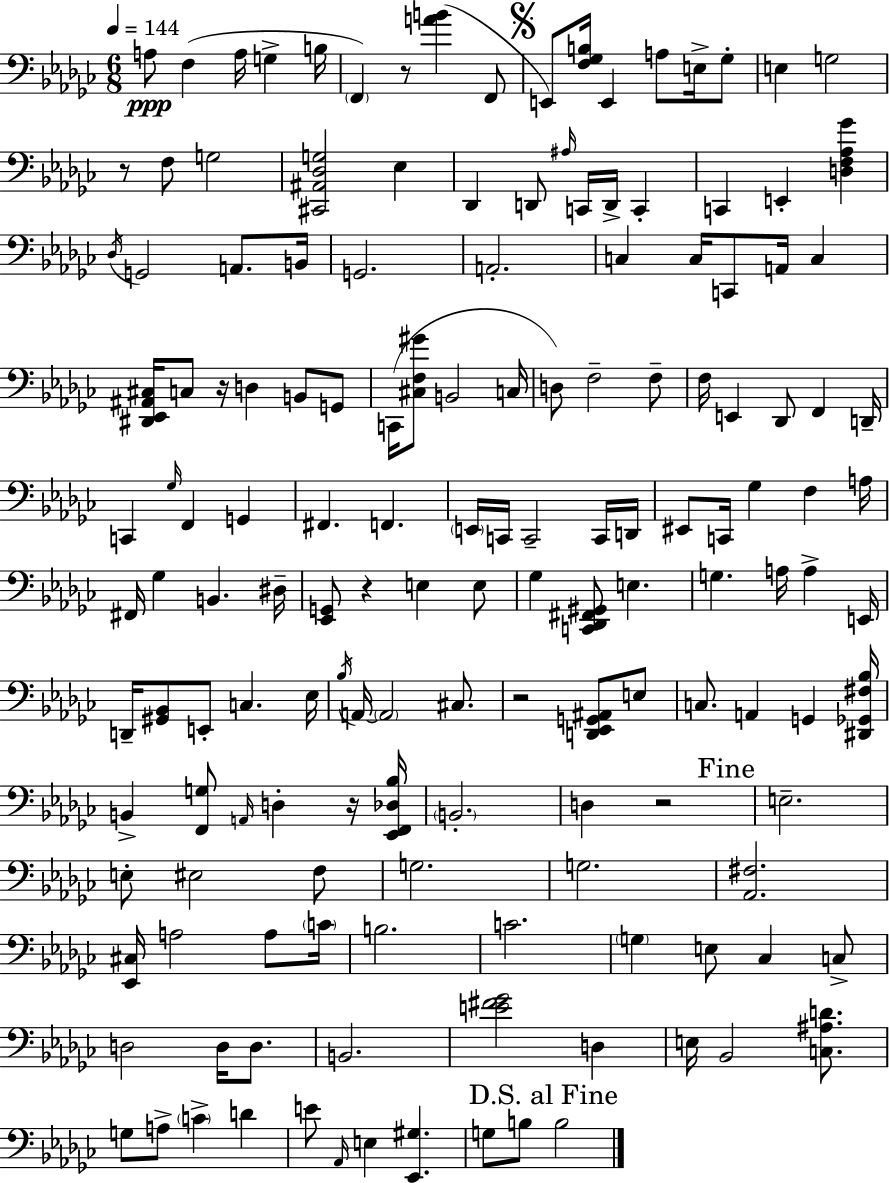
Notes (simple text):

A3/e F3/q A3/s G3/q B3/s F2/q R/e [A4,B4]/q F2/e E2/e [F3,Gb3,B3]/s E2/q A3/e E3/s Gb3/e E3/q G3/h R/e F3/e G3/h [C#2,A#2,Db3,G3]/h Eb3/q Db2/q D2/e {A#3/s} C2/s D2/s C2/q C2/q E2/q [D3,F3,Ab3,Gb4]/q {Db3/s} G2/h A2/e. B2/s G2/h. A2/h. C3/q C3/s C2/e A2/s C3/q [D#2,Eb2,A#2,C#3]/s C3/e R/s D3/q B2/e G2/e C2/s [C#3,F3,G#4]/e B2/h C3/s D3/e F3/h F3/e F3/s E2/q Db2/e F2/q D2/s C2/q {Gb3/s} F2/q G2/q F#2/q. F2/q. E2/s C2/s C2/h C2/s D2/s E#2/e C2/s Gb3/q F3/q A3/s F#2/s Gb3/q B2/q. D#3/s [Eb2,G2]/e R/q E3/q E3/e Gb3/q [C2,Db2,F#2,G#2]/e E3/q. G3/q. A3/s A3/q E2/s D2/s [G#2,Bb2]/e E2/e C3/q. Eb3/s {Bb3/s} A2/s A2/h C#3/e. R/h [D2,Eb2,G2,A#2]/e E3/e C3/e. A2/q G2/q [D#2,Gb2,F#3,Bb3]/s B2/q [F2,G3]/e {A2/s} D3/q R/s [Eb2,F2,Db3,Bb3]/s B2/h. D3/q R/h E3/h. E3/e E#3/h F3/e G3/h. G3/h. [Ab2,F#3]/h. [Eb2,C#3]/s A3/h A3/e C4/s B3/h. C4/h. G3/q E3/e Cb3/q C3/e D3/h D3/s D3/e. B2/h. [E4,F#4,Gb4]/h D3/q E3/s Bb2/h [C3,A#3,D4]/e. G3/e A3/e C4/q D4/q E4/e {Ab2/s} E3/q [Eb2,G#3]/q. G3/e B3/e B3/h